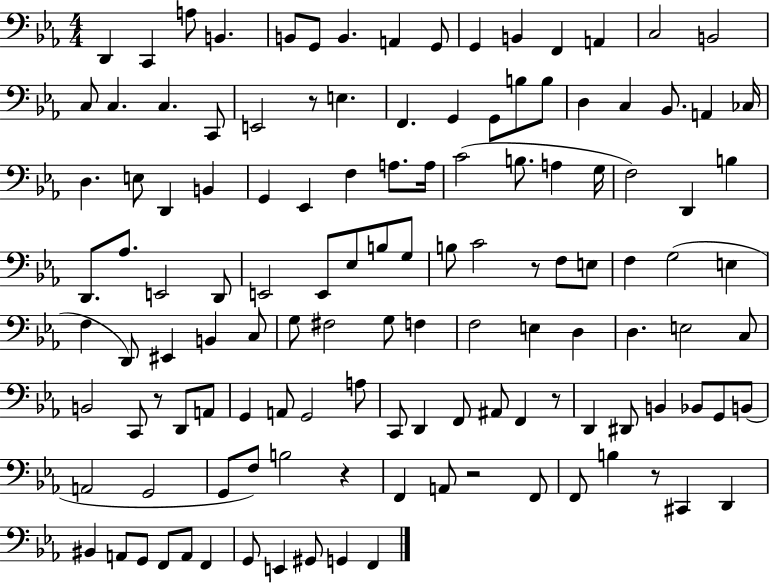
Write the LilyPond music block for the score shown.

{
  \clef bass
  \numericTimeSignature
  \time 4/4
  \key ees \major
  d,4 c,4 a8 b,4. | b,8 g,8 b,4. a,4 g,8 | g,4 b,4 f,4 a,4 | c2 b,2 | \break c8 c4. c4. c,8 | e,2 r8 e4. | f,4. g,4 g,8 b8 b8 | d4 c4 bes,8. a,4 ces16 | \break d4. e8 d,4 b,4 | g,4 ees,4 f4 a8. a16 | c'2( b8. a4 g16 | f2) d,4 b4 | \break d,8. aes8. e,2 d,8 | e,2 e,8 ees8 b8 g8 | b8 c'2 r8 f8 e8 | f4 g2( e4 | \break f4 d,8) eis,4 b,4 c8 | g8 fis2 g8 f4 | f2 e4 d4 | d4. e2 c8 | \break b,2 c,8 r8 d,8 a,8 | g,4 a,8 g,2 a8 | c,8 d,4 f,8 ais,8 f,4 r8 | d,4 dis,8 b,4 bes,8 g,8 b,8( | \break a,2 g,2 | g,8 f8) b2 r4 | f,4 a,8 r2 f,8 | f,8 b4 r8 cis,4 d,4 | \break bis,4 a,8 g,8 f,8 a,8 f,4 | g,8 e,4 gis,8 g,4 f,4 | \bar "|."
}